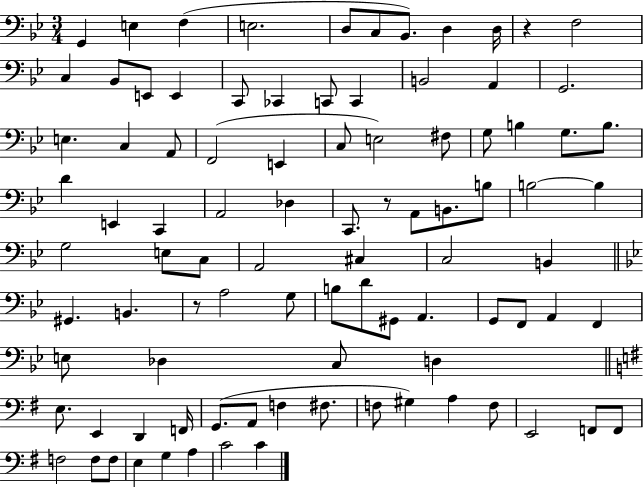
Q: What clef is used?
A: bass